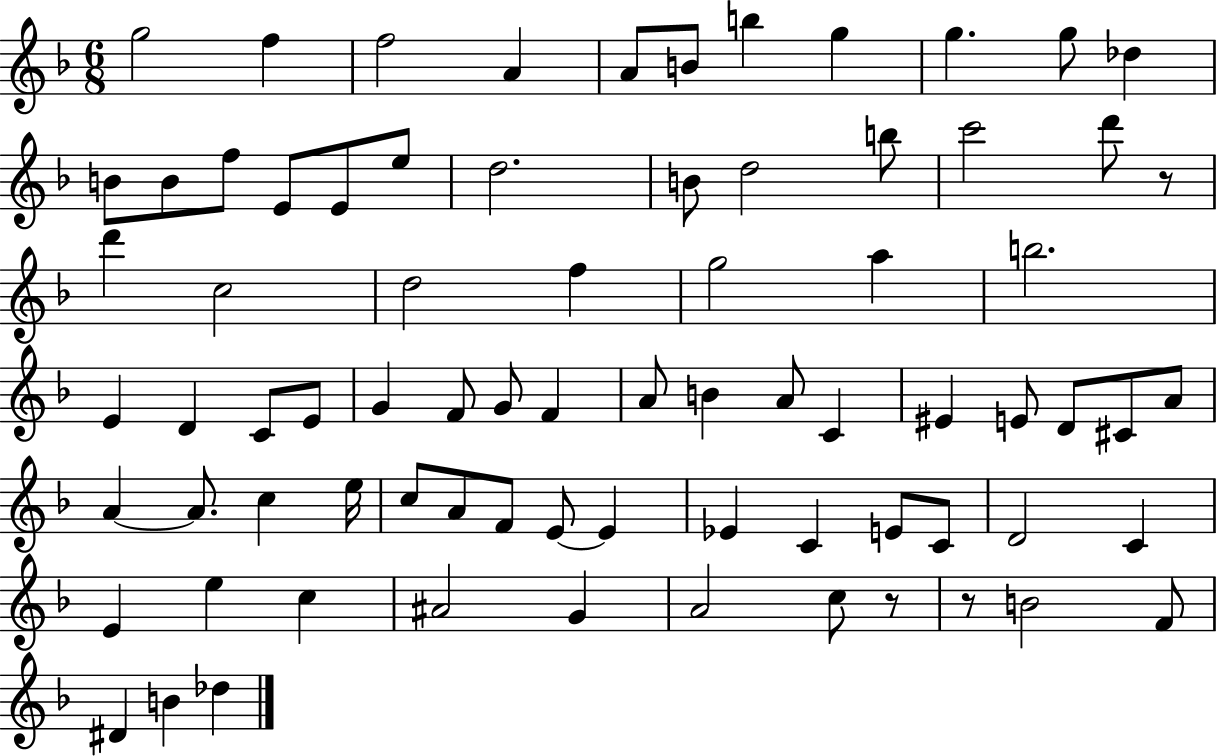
X:1
T:
M:6/8
L:1/8
K:F
g4 f2 | f4 A2 | A =B =b2 g2 | g3 g _d2 |
=B =B f E E e | d6 | =B d4 =b | c'4 d' z |
d'2 c4 | d4 f2 | g4 a2 | =b6 |
E2 D2 C E | G2 F G F2 | A =B2 A C2 | ^E2 =E D ^C A |
A2- A3/2 c2 e/2 | c A F E- E2 | _E2 C2 =E C | D4 C2 |
E2 e2 c2 | ^A4 G2 | A4 c z | z =B4 F |
^D2 =B2 _d2 |]